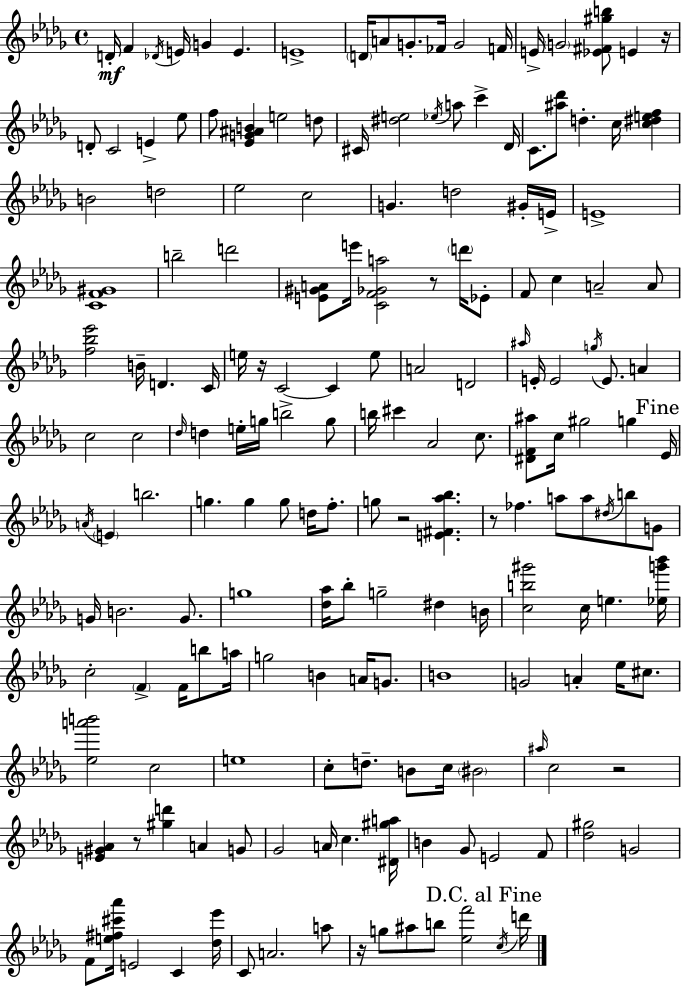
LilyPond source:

{
  \clef treble
  \time 4/4
  \defaultTimeSignature
  \key bes \minor
  d'16-.\mf f'4 \acciaccatura { des'16 } e'16 g'4 e'4. | e'1-> | \parenthesize d'16 a'8 g'8.-. fes'16 g'2 f'16 | e'16-> \parenthesize g'2 <ees' fis' gis'' b''>8 e'4 r16 | \break d'8-. c'2 e'4-> ees''8 | f''8 <ees' g' ais' b'>4 e''2 d''8 | cis'16 <dis'' e''>2 \acciaccatura { ees''16 } a''8 c'''4-> des'16 | c'8. <ais'' des'''>8 d''4.-. c''16 <c'' dis'' e'' f''>4 | \break b'2 d''2 | ees''2 c''2 | g'4. d''2 gis'16-. e'16-> | e'1-> | \break <c' f' gis'>1 | b''2-- d'''2 | <e' gis' a'>8 e'''16 <c' f' ges' a''>2 r8 \parenthesize d'''16 ees'8-. | f'8 c''4 a'2-- a'8 | \break <f'' bes'' ees'''>2 b'16-- d'4. c'16 | e''16 r16 c'2~ c'4 e''8 | a'2 d'2 | \grace { ais''16 } e'16-. e'2 \acciaccatura { g''16 } e'8. a'4 | \break c''2 c''2 | \grace { des''16 } d''4 e''16-. g''16 b''2-> g''8 | b''16 cis'''4 aes'2 c''8. | <dis' f' ais''>8 c''16 gis''2 g''4 ees'16 | \break \once \override Score.RehearsalMark.break-visibility = #begin-of-line-invisible \once \override Score.RehearsalMark.self-alignment-X = #RIGHT \mark "Fine" \acciaccatura { a'16 } \parenthesize e'4 b''2. | g''4. g''4 g''8 d''16 f''8.-. | g''8 r2 <e' fis' aes'' bes''>4. | r8 fes''4. a''8 a''8 \acciaccatura { dis''16 } b''8 g'8 | \break g'16 b'2. g'8. | g''1 | <des'' aes''>16 bes''8-. g''2-- dis''4 b'16 | <c'' b'' gis'''>2 c''16 e''4. <ees'' g''' bes'''>16 | \break c''2-. \parenthesize f'4-> f'16 b''8 a''16 | g''2 b'4 a'16 g'8. | b'1 | g'2 a'4-. ees''16 cis''8. | \break <ees'' a''' b'''>2 c''2 | e''1 | c''8-. d''8.-- b'8 c''16 \parenthesize bis'2 | \grace { ais''16 } c''2 r2 | \break <e' gis' aes'>4 r8 <gis'' d'''>4 a'4 g'8 | ges'2 a'16 c''4. <dis' gis'' a''>16 | b'4 ges'8 e'2 f'8 | <des'' gis''>2 g'2 | \break f'8 <e'' fis'' cis''' aes'''>16 e'2 c'4 <des'' ees'''>16 | c'8 a'2. a''8 | r16 g''8 ais''8 b''8 <ees'' f'''>2 \acciaccatura { c''16 } d'''16 | \once \override Score.RehearsalMark.break-visibility = #begin-of-line-invisible \once \override Score.RehearsalMark.self-alignment-X = #RIGHT \mark "D.C. al Fine" \bar "|."
}